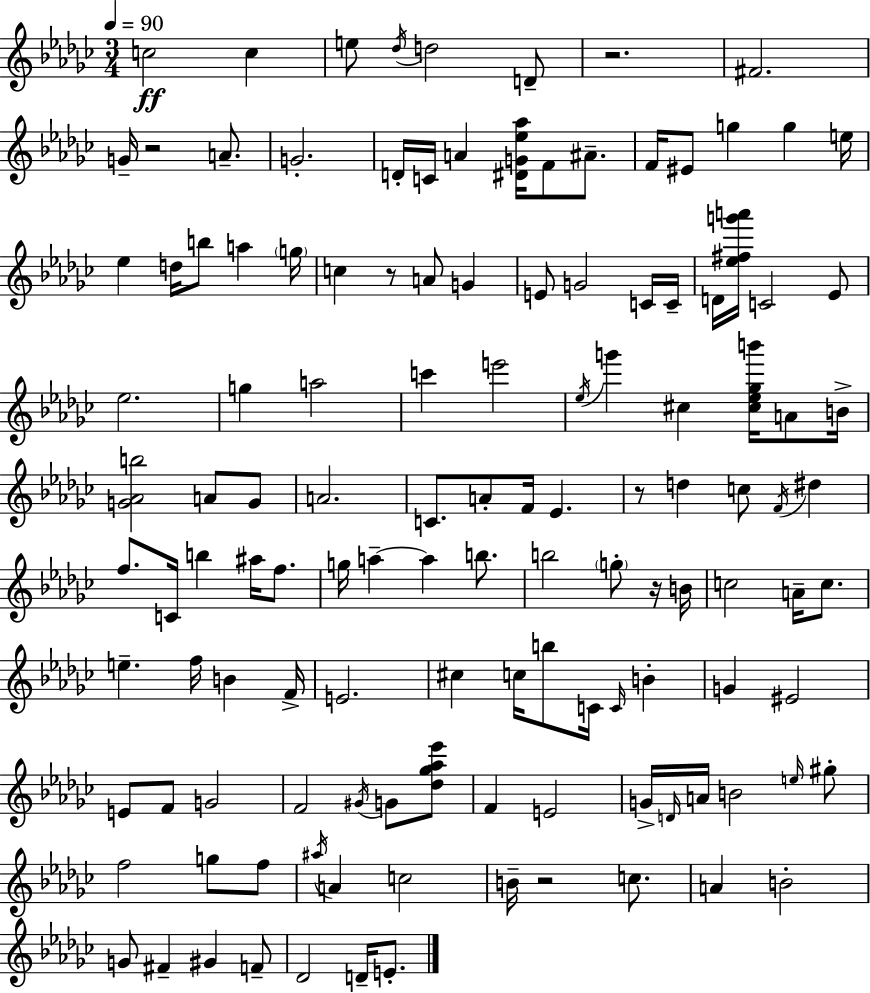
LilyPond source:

{
  \clef treble
  \numericTimeSignature
  \time 3/4
  \key ees \minor
  \tempo 4 = 90
  c''2\ff c''4 | e''8 \acciaccatura { des''16 } d''2 d'8-- | r2. | fis'2. | \break g'16-- r2 a'8.-- | g'2.-. | d'16-. c'16 a'4 <dis' g' ees'' aes''>16 f'8 ais'8.-- | f'16 eis'8 g''4 g''4 e''16 | \break ees''4 d''16 b''8 a''4 \parenthesize g''16 | c''4 r8 a'8 g'4 | e'8 g'2 c'16 c'16-- | d'16 <ees'' fis'' g''' a'''>16 c'2 ees'8 | \break ees''2. | g''4 a''2 | c'''4 e'''2 | \acciaccatura { ees''16 } g'''4 cis''4 <cis'' ees'' ges'' b'''>16 a'8 b'16-> | \break <g' aes' b''>2 a'8 g'8 | a'2. | c'8. a'8-. f'16 ees'4. | r8 d''4 c''8 \acciaccatura { f'16 } dis''4 | \break f''8. c'16 b''4 ais''16 f''8. | g''16 a''4--~ a''4 b''8. | b''2 \parenthesize g''8-. r16 b'16 | c''2 a'16-- c''8. | \break e''4.-- f''16 b'4 f'16-> | e'2. | cis''4 c''16 b''8 c'16 \grace { c'16 } b'4-. | g'4 eis'2 | \break e'8 f'8 g'2 | f'2 \acciaccatura { gis'16 } g'8 <des'' ges'' aes'' ees'''>8 | f'4 e'2 | g'16-> \grace { d'16 } a'16 b'2 \grace { e''16 } gis''8-. | \break f''2 g''8 f''8 | \acciaccatura { ais''16 } a'4 c''2 | b'16-- r2 c''8. | a'4 b'2-. | \break g'8 fis'4-- gis'4 f'8-- | des'2 d'16-- e'8.-. | \bar "|."
}